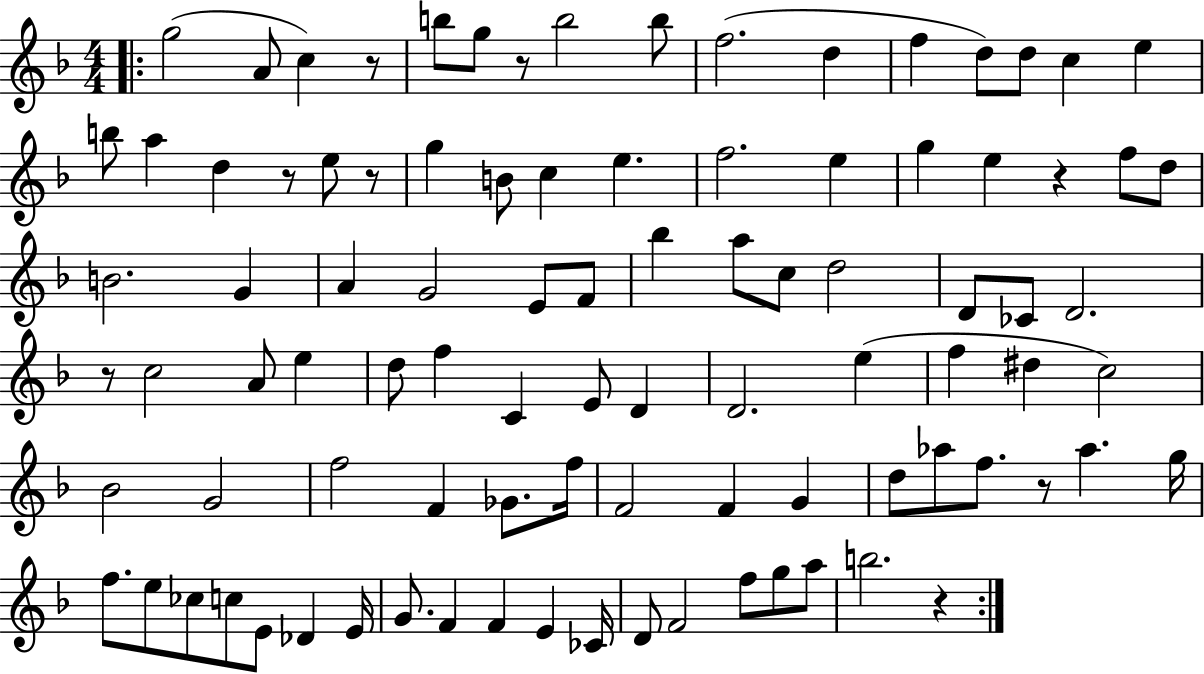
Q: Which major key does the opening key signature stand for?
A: F major